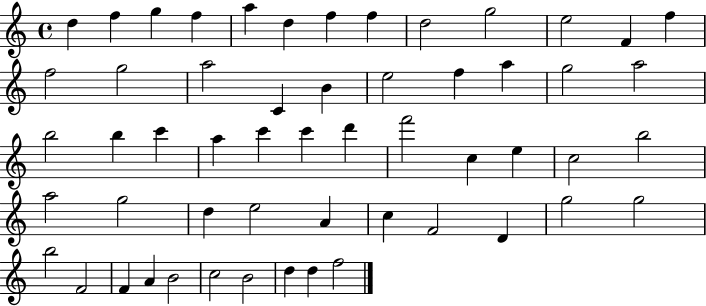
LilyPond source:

{
  \clef treble
  \time 4/4
  \defaultTimeSignature
  \key c \major
  d''4 f''4 g''4 f''4 | a''4 d''4 f''4 f''4 | d''2 g''2 | e''2 f'4 f''4 | \break f''2 g''2 | a''2 c'4 b'4 | e''2 f''4 a''4 | g''2 a''2 | \break b''2 b''4 c'''4 | a''4 c'''4 c'''4 d'''4 | f'''2 c''4 e''4 | c''2 b''2 | \break a''2 g''2 | d''4 e''2 a'4 | c''4 f'2 d'4 | g''2 g''2 | \break b''2 f'2 | f'4 a'4 b'2 | c''2 b'2 | d''4 d''4 f''2 | \break \bar "|."
}